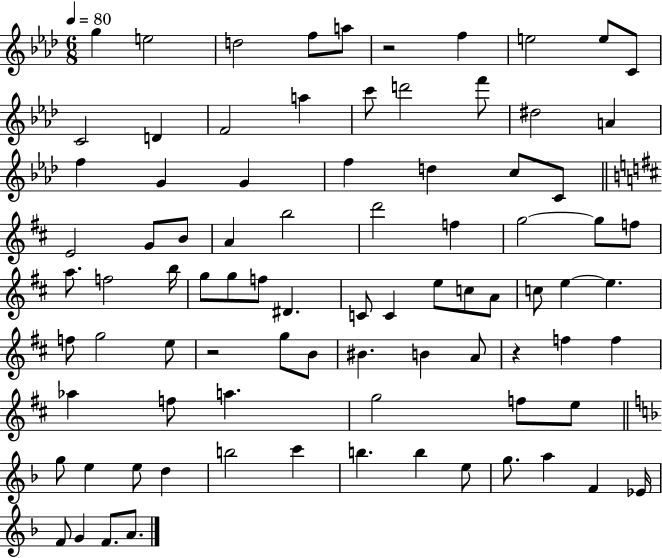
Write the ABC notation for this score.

X:1
T:
M:6/8
L:1/8
Q:1/4=80
K:Ab
g2 =e4 | =d4 f =a | z4 f2 | =e4 =e C |
C4 =D2 | F4 =a2 | c' =d'4 f' | ^d4 =A2 |
f2 G2 G2 | f2 =d2 c C ||
K:D
E4 G B | A2 b4 | d'4 =f2 | g4- g =f |
a3/2 =f4 b/2 | g g =f ^D3 | =C =C2 e =c A | =c e2- e3 |
=f g4 e | z4 g B | ^B3 =B2 A | z2 =f2 =f2 |
_a2 =f =a3 | g4 =f e ||
K:F
g e2 e d2 | =b4 c'2 | =b3 =b2 e | g3/2 a2 F2 _E/2 |
F G2 F3/2 A3/2 |]